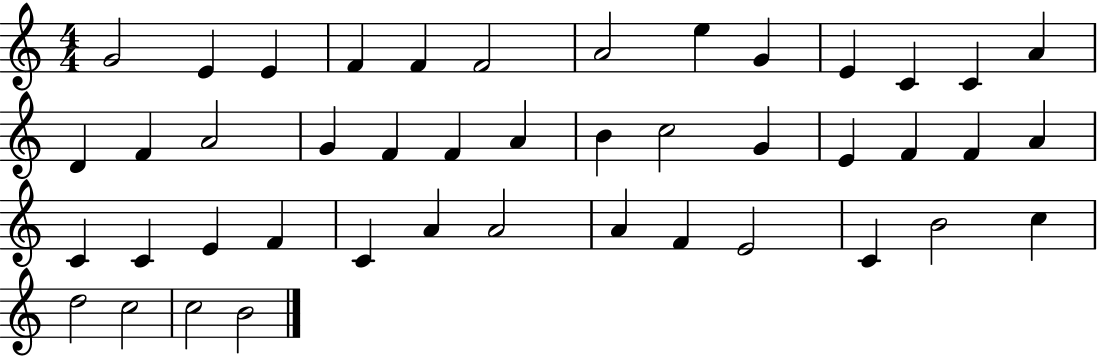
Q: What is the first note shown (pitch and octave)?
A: G4